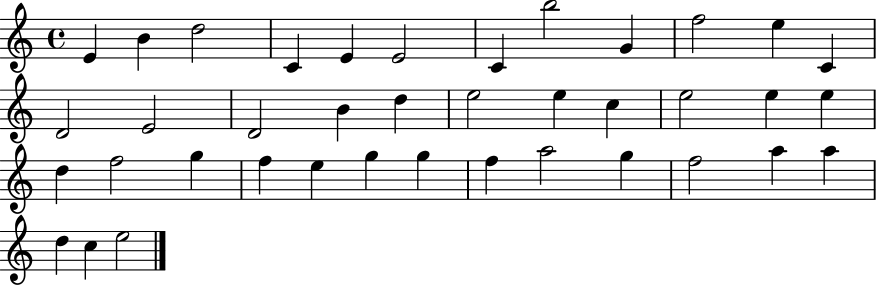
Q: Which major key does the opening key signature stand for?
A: C major